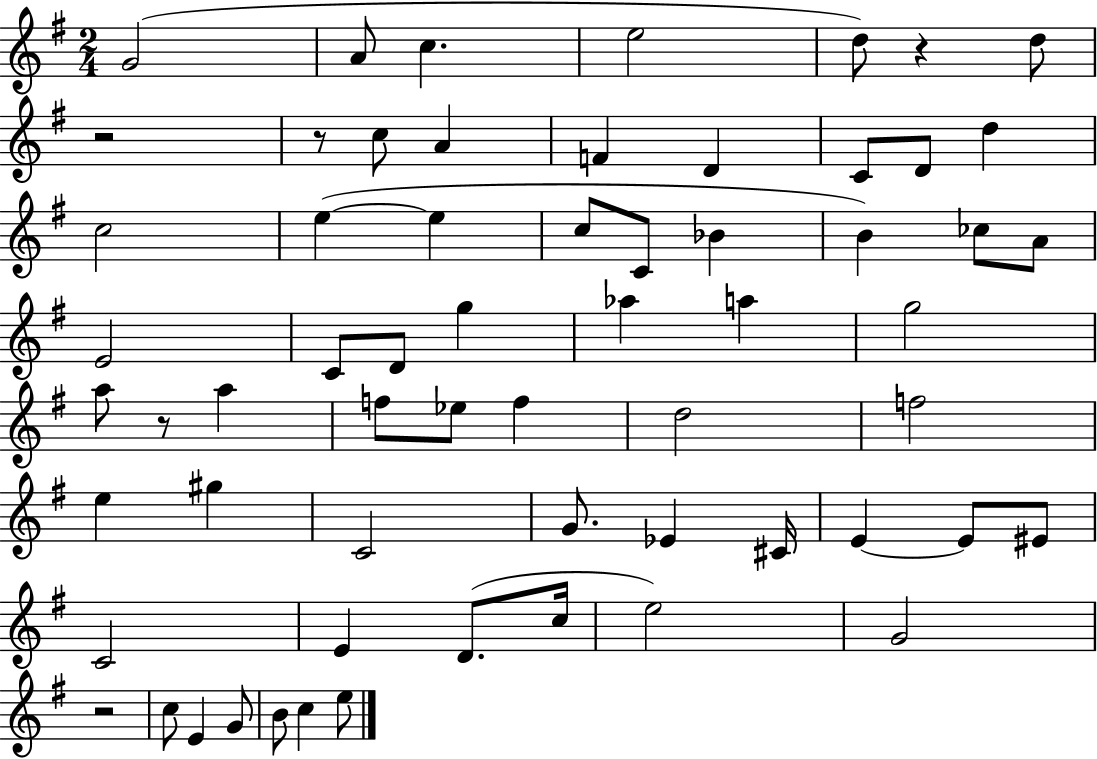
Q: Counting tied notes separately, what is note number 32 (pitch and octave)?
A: F5